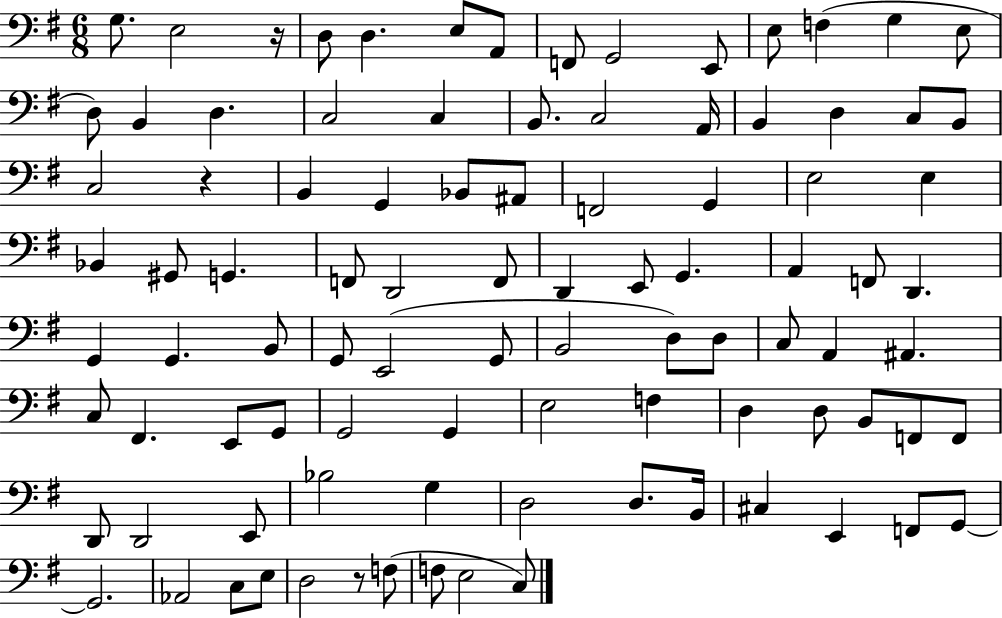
{
  \clef bass
  \numericTimeSignature
  \time 6/8
  \key g \major
  g8. e2 r16 | d8 d4. e8 a,8 | f,8 g,2 e,8 | e8 f4( g4 e8 | \break d8) b,4 d4. | c2 c4 | b,8. c2 a,16 | b,4 d4 c8 b,8 | \break c2 r4 | b,4 g,4 bes,8 ais,8 | f,2 g,4 | e2 e4 | \break bes,4 gis,8 g,4. | f,8 d,2 f,8 | d,4 e,8 g,4. | a,4 f,8 d,4. | \break g,4 g,4. b,8 | g,8 e,2( g,8 | b,2 d8) d8 | c8 a,4 ais,4. | \break c8 fis,4. e,8 g,8 | g,2 g,4 | e2 f4 | d4 d8 b,8 f,8 f,8 | \break d,8 d,2 e,8 | bes2 g4 | d2 d8. b,16 | cis4 e,4 f,8 g,8~ | \break g,2. | aes,2 c8 e8 | d2 r8 f8( | f8 e2 c8) | \break \bar "|."
}